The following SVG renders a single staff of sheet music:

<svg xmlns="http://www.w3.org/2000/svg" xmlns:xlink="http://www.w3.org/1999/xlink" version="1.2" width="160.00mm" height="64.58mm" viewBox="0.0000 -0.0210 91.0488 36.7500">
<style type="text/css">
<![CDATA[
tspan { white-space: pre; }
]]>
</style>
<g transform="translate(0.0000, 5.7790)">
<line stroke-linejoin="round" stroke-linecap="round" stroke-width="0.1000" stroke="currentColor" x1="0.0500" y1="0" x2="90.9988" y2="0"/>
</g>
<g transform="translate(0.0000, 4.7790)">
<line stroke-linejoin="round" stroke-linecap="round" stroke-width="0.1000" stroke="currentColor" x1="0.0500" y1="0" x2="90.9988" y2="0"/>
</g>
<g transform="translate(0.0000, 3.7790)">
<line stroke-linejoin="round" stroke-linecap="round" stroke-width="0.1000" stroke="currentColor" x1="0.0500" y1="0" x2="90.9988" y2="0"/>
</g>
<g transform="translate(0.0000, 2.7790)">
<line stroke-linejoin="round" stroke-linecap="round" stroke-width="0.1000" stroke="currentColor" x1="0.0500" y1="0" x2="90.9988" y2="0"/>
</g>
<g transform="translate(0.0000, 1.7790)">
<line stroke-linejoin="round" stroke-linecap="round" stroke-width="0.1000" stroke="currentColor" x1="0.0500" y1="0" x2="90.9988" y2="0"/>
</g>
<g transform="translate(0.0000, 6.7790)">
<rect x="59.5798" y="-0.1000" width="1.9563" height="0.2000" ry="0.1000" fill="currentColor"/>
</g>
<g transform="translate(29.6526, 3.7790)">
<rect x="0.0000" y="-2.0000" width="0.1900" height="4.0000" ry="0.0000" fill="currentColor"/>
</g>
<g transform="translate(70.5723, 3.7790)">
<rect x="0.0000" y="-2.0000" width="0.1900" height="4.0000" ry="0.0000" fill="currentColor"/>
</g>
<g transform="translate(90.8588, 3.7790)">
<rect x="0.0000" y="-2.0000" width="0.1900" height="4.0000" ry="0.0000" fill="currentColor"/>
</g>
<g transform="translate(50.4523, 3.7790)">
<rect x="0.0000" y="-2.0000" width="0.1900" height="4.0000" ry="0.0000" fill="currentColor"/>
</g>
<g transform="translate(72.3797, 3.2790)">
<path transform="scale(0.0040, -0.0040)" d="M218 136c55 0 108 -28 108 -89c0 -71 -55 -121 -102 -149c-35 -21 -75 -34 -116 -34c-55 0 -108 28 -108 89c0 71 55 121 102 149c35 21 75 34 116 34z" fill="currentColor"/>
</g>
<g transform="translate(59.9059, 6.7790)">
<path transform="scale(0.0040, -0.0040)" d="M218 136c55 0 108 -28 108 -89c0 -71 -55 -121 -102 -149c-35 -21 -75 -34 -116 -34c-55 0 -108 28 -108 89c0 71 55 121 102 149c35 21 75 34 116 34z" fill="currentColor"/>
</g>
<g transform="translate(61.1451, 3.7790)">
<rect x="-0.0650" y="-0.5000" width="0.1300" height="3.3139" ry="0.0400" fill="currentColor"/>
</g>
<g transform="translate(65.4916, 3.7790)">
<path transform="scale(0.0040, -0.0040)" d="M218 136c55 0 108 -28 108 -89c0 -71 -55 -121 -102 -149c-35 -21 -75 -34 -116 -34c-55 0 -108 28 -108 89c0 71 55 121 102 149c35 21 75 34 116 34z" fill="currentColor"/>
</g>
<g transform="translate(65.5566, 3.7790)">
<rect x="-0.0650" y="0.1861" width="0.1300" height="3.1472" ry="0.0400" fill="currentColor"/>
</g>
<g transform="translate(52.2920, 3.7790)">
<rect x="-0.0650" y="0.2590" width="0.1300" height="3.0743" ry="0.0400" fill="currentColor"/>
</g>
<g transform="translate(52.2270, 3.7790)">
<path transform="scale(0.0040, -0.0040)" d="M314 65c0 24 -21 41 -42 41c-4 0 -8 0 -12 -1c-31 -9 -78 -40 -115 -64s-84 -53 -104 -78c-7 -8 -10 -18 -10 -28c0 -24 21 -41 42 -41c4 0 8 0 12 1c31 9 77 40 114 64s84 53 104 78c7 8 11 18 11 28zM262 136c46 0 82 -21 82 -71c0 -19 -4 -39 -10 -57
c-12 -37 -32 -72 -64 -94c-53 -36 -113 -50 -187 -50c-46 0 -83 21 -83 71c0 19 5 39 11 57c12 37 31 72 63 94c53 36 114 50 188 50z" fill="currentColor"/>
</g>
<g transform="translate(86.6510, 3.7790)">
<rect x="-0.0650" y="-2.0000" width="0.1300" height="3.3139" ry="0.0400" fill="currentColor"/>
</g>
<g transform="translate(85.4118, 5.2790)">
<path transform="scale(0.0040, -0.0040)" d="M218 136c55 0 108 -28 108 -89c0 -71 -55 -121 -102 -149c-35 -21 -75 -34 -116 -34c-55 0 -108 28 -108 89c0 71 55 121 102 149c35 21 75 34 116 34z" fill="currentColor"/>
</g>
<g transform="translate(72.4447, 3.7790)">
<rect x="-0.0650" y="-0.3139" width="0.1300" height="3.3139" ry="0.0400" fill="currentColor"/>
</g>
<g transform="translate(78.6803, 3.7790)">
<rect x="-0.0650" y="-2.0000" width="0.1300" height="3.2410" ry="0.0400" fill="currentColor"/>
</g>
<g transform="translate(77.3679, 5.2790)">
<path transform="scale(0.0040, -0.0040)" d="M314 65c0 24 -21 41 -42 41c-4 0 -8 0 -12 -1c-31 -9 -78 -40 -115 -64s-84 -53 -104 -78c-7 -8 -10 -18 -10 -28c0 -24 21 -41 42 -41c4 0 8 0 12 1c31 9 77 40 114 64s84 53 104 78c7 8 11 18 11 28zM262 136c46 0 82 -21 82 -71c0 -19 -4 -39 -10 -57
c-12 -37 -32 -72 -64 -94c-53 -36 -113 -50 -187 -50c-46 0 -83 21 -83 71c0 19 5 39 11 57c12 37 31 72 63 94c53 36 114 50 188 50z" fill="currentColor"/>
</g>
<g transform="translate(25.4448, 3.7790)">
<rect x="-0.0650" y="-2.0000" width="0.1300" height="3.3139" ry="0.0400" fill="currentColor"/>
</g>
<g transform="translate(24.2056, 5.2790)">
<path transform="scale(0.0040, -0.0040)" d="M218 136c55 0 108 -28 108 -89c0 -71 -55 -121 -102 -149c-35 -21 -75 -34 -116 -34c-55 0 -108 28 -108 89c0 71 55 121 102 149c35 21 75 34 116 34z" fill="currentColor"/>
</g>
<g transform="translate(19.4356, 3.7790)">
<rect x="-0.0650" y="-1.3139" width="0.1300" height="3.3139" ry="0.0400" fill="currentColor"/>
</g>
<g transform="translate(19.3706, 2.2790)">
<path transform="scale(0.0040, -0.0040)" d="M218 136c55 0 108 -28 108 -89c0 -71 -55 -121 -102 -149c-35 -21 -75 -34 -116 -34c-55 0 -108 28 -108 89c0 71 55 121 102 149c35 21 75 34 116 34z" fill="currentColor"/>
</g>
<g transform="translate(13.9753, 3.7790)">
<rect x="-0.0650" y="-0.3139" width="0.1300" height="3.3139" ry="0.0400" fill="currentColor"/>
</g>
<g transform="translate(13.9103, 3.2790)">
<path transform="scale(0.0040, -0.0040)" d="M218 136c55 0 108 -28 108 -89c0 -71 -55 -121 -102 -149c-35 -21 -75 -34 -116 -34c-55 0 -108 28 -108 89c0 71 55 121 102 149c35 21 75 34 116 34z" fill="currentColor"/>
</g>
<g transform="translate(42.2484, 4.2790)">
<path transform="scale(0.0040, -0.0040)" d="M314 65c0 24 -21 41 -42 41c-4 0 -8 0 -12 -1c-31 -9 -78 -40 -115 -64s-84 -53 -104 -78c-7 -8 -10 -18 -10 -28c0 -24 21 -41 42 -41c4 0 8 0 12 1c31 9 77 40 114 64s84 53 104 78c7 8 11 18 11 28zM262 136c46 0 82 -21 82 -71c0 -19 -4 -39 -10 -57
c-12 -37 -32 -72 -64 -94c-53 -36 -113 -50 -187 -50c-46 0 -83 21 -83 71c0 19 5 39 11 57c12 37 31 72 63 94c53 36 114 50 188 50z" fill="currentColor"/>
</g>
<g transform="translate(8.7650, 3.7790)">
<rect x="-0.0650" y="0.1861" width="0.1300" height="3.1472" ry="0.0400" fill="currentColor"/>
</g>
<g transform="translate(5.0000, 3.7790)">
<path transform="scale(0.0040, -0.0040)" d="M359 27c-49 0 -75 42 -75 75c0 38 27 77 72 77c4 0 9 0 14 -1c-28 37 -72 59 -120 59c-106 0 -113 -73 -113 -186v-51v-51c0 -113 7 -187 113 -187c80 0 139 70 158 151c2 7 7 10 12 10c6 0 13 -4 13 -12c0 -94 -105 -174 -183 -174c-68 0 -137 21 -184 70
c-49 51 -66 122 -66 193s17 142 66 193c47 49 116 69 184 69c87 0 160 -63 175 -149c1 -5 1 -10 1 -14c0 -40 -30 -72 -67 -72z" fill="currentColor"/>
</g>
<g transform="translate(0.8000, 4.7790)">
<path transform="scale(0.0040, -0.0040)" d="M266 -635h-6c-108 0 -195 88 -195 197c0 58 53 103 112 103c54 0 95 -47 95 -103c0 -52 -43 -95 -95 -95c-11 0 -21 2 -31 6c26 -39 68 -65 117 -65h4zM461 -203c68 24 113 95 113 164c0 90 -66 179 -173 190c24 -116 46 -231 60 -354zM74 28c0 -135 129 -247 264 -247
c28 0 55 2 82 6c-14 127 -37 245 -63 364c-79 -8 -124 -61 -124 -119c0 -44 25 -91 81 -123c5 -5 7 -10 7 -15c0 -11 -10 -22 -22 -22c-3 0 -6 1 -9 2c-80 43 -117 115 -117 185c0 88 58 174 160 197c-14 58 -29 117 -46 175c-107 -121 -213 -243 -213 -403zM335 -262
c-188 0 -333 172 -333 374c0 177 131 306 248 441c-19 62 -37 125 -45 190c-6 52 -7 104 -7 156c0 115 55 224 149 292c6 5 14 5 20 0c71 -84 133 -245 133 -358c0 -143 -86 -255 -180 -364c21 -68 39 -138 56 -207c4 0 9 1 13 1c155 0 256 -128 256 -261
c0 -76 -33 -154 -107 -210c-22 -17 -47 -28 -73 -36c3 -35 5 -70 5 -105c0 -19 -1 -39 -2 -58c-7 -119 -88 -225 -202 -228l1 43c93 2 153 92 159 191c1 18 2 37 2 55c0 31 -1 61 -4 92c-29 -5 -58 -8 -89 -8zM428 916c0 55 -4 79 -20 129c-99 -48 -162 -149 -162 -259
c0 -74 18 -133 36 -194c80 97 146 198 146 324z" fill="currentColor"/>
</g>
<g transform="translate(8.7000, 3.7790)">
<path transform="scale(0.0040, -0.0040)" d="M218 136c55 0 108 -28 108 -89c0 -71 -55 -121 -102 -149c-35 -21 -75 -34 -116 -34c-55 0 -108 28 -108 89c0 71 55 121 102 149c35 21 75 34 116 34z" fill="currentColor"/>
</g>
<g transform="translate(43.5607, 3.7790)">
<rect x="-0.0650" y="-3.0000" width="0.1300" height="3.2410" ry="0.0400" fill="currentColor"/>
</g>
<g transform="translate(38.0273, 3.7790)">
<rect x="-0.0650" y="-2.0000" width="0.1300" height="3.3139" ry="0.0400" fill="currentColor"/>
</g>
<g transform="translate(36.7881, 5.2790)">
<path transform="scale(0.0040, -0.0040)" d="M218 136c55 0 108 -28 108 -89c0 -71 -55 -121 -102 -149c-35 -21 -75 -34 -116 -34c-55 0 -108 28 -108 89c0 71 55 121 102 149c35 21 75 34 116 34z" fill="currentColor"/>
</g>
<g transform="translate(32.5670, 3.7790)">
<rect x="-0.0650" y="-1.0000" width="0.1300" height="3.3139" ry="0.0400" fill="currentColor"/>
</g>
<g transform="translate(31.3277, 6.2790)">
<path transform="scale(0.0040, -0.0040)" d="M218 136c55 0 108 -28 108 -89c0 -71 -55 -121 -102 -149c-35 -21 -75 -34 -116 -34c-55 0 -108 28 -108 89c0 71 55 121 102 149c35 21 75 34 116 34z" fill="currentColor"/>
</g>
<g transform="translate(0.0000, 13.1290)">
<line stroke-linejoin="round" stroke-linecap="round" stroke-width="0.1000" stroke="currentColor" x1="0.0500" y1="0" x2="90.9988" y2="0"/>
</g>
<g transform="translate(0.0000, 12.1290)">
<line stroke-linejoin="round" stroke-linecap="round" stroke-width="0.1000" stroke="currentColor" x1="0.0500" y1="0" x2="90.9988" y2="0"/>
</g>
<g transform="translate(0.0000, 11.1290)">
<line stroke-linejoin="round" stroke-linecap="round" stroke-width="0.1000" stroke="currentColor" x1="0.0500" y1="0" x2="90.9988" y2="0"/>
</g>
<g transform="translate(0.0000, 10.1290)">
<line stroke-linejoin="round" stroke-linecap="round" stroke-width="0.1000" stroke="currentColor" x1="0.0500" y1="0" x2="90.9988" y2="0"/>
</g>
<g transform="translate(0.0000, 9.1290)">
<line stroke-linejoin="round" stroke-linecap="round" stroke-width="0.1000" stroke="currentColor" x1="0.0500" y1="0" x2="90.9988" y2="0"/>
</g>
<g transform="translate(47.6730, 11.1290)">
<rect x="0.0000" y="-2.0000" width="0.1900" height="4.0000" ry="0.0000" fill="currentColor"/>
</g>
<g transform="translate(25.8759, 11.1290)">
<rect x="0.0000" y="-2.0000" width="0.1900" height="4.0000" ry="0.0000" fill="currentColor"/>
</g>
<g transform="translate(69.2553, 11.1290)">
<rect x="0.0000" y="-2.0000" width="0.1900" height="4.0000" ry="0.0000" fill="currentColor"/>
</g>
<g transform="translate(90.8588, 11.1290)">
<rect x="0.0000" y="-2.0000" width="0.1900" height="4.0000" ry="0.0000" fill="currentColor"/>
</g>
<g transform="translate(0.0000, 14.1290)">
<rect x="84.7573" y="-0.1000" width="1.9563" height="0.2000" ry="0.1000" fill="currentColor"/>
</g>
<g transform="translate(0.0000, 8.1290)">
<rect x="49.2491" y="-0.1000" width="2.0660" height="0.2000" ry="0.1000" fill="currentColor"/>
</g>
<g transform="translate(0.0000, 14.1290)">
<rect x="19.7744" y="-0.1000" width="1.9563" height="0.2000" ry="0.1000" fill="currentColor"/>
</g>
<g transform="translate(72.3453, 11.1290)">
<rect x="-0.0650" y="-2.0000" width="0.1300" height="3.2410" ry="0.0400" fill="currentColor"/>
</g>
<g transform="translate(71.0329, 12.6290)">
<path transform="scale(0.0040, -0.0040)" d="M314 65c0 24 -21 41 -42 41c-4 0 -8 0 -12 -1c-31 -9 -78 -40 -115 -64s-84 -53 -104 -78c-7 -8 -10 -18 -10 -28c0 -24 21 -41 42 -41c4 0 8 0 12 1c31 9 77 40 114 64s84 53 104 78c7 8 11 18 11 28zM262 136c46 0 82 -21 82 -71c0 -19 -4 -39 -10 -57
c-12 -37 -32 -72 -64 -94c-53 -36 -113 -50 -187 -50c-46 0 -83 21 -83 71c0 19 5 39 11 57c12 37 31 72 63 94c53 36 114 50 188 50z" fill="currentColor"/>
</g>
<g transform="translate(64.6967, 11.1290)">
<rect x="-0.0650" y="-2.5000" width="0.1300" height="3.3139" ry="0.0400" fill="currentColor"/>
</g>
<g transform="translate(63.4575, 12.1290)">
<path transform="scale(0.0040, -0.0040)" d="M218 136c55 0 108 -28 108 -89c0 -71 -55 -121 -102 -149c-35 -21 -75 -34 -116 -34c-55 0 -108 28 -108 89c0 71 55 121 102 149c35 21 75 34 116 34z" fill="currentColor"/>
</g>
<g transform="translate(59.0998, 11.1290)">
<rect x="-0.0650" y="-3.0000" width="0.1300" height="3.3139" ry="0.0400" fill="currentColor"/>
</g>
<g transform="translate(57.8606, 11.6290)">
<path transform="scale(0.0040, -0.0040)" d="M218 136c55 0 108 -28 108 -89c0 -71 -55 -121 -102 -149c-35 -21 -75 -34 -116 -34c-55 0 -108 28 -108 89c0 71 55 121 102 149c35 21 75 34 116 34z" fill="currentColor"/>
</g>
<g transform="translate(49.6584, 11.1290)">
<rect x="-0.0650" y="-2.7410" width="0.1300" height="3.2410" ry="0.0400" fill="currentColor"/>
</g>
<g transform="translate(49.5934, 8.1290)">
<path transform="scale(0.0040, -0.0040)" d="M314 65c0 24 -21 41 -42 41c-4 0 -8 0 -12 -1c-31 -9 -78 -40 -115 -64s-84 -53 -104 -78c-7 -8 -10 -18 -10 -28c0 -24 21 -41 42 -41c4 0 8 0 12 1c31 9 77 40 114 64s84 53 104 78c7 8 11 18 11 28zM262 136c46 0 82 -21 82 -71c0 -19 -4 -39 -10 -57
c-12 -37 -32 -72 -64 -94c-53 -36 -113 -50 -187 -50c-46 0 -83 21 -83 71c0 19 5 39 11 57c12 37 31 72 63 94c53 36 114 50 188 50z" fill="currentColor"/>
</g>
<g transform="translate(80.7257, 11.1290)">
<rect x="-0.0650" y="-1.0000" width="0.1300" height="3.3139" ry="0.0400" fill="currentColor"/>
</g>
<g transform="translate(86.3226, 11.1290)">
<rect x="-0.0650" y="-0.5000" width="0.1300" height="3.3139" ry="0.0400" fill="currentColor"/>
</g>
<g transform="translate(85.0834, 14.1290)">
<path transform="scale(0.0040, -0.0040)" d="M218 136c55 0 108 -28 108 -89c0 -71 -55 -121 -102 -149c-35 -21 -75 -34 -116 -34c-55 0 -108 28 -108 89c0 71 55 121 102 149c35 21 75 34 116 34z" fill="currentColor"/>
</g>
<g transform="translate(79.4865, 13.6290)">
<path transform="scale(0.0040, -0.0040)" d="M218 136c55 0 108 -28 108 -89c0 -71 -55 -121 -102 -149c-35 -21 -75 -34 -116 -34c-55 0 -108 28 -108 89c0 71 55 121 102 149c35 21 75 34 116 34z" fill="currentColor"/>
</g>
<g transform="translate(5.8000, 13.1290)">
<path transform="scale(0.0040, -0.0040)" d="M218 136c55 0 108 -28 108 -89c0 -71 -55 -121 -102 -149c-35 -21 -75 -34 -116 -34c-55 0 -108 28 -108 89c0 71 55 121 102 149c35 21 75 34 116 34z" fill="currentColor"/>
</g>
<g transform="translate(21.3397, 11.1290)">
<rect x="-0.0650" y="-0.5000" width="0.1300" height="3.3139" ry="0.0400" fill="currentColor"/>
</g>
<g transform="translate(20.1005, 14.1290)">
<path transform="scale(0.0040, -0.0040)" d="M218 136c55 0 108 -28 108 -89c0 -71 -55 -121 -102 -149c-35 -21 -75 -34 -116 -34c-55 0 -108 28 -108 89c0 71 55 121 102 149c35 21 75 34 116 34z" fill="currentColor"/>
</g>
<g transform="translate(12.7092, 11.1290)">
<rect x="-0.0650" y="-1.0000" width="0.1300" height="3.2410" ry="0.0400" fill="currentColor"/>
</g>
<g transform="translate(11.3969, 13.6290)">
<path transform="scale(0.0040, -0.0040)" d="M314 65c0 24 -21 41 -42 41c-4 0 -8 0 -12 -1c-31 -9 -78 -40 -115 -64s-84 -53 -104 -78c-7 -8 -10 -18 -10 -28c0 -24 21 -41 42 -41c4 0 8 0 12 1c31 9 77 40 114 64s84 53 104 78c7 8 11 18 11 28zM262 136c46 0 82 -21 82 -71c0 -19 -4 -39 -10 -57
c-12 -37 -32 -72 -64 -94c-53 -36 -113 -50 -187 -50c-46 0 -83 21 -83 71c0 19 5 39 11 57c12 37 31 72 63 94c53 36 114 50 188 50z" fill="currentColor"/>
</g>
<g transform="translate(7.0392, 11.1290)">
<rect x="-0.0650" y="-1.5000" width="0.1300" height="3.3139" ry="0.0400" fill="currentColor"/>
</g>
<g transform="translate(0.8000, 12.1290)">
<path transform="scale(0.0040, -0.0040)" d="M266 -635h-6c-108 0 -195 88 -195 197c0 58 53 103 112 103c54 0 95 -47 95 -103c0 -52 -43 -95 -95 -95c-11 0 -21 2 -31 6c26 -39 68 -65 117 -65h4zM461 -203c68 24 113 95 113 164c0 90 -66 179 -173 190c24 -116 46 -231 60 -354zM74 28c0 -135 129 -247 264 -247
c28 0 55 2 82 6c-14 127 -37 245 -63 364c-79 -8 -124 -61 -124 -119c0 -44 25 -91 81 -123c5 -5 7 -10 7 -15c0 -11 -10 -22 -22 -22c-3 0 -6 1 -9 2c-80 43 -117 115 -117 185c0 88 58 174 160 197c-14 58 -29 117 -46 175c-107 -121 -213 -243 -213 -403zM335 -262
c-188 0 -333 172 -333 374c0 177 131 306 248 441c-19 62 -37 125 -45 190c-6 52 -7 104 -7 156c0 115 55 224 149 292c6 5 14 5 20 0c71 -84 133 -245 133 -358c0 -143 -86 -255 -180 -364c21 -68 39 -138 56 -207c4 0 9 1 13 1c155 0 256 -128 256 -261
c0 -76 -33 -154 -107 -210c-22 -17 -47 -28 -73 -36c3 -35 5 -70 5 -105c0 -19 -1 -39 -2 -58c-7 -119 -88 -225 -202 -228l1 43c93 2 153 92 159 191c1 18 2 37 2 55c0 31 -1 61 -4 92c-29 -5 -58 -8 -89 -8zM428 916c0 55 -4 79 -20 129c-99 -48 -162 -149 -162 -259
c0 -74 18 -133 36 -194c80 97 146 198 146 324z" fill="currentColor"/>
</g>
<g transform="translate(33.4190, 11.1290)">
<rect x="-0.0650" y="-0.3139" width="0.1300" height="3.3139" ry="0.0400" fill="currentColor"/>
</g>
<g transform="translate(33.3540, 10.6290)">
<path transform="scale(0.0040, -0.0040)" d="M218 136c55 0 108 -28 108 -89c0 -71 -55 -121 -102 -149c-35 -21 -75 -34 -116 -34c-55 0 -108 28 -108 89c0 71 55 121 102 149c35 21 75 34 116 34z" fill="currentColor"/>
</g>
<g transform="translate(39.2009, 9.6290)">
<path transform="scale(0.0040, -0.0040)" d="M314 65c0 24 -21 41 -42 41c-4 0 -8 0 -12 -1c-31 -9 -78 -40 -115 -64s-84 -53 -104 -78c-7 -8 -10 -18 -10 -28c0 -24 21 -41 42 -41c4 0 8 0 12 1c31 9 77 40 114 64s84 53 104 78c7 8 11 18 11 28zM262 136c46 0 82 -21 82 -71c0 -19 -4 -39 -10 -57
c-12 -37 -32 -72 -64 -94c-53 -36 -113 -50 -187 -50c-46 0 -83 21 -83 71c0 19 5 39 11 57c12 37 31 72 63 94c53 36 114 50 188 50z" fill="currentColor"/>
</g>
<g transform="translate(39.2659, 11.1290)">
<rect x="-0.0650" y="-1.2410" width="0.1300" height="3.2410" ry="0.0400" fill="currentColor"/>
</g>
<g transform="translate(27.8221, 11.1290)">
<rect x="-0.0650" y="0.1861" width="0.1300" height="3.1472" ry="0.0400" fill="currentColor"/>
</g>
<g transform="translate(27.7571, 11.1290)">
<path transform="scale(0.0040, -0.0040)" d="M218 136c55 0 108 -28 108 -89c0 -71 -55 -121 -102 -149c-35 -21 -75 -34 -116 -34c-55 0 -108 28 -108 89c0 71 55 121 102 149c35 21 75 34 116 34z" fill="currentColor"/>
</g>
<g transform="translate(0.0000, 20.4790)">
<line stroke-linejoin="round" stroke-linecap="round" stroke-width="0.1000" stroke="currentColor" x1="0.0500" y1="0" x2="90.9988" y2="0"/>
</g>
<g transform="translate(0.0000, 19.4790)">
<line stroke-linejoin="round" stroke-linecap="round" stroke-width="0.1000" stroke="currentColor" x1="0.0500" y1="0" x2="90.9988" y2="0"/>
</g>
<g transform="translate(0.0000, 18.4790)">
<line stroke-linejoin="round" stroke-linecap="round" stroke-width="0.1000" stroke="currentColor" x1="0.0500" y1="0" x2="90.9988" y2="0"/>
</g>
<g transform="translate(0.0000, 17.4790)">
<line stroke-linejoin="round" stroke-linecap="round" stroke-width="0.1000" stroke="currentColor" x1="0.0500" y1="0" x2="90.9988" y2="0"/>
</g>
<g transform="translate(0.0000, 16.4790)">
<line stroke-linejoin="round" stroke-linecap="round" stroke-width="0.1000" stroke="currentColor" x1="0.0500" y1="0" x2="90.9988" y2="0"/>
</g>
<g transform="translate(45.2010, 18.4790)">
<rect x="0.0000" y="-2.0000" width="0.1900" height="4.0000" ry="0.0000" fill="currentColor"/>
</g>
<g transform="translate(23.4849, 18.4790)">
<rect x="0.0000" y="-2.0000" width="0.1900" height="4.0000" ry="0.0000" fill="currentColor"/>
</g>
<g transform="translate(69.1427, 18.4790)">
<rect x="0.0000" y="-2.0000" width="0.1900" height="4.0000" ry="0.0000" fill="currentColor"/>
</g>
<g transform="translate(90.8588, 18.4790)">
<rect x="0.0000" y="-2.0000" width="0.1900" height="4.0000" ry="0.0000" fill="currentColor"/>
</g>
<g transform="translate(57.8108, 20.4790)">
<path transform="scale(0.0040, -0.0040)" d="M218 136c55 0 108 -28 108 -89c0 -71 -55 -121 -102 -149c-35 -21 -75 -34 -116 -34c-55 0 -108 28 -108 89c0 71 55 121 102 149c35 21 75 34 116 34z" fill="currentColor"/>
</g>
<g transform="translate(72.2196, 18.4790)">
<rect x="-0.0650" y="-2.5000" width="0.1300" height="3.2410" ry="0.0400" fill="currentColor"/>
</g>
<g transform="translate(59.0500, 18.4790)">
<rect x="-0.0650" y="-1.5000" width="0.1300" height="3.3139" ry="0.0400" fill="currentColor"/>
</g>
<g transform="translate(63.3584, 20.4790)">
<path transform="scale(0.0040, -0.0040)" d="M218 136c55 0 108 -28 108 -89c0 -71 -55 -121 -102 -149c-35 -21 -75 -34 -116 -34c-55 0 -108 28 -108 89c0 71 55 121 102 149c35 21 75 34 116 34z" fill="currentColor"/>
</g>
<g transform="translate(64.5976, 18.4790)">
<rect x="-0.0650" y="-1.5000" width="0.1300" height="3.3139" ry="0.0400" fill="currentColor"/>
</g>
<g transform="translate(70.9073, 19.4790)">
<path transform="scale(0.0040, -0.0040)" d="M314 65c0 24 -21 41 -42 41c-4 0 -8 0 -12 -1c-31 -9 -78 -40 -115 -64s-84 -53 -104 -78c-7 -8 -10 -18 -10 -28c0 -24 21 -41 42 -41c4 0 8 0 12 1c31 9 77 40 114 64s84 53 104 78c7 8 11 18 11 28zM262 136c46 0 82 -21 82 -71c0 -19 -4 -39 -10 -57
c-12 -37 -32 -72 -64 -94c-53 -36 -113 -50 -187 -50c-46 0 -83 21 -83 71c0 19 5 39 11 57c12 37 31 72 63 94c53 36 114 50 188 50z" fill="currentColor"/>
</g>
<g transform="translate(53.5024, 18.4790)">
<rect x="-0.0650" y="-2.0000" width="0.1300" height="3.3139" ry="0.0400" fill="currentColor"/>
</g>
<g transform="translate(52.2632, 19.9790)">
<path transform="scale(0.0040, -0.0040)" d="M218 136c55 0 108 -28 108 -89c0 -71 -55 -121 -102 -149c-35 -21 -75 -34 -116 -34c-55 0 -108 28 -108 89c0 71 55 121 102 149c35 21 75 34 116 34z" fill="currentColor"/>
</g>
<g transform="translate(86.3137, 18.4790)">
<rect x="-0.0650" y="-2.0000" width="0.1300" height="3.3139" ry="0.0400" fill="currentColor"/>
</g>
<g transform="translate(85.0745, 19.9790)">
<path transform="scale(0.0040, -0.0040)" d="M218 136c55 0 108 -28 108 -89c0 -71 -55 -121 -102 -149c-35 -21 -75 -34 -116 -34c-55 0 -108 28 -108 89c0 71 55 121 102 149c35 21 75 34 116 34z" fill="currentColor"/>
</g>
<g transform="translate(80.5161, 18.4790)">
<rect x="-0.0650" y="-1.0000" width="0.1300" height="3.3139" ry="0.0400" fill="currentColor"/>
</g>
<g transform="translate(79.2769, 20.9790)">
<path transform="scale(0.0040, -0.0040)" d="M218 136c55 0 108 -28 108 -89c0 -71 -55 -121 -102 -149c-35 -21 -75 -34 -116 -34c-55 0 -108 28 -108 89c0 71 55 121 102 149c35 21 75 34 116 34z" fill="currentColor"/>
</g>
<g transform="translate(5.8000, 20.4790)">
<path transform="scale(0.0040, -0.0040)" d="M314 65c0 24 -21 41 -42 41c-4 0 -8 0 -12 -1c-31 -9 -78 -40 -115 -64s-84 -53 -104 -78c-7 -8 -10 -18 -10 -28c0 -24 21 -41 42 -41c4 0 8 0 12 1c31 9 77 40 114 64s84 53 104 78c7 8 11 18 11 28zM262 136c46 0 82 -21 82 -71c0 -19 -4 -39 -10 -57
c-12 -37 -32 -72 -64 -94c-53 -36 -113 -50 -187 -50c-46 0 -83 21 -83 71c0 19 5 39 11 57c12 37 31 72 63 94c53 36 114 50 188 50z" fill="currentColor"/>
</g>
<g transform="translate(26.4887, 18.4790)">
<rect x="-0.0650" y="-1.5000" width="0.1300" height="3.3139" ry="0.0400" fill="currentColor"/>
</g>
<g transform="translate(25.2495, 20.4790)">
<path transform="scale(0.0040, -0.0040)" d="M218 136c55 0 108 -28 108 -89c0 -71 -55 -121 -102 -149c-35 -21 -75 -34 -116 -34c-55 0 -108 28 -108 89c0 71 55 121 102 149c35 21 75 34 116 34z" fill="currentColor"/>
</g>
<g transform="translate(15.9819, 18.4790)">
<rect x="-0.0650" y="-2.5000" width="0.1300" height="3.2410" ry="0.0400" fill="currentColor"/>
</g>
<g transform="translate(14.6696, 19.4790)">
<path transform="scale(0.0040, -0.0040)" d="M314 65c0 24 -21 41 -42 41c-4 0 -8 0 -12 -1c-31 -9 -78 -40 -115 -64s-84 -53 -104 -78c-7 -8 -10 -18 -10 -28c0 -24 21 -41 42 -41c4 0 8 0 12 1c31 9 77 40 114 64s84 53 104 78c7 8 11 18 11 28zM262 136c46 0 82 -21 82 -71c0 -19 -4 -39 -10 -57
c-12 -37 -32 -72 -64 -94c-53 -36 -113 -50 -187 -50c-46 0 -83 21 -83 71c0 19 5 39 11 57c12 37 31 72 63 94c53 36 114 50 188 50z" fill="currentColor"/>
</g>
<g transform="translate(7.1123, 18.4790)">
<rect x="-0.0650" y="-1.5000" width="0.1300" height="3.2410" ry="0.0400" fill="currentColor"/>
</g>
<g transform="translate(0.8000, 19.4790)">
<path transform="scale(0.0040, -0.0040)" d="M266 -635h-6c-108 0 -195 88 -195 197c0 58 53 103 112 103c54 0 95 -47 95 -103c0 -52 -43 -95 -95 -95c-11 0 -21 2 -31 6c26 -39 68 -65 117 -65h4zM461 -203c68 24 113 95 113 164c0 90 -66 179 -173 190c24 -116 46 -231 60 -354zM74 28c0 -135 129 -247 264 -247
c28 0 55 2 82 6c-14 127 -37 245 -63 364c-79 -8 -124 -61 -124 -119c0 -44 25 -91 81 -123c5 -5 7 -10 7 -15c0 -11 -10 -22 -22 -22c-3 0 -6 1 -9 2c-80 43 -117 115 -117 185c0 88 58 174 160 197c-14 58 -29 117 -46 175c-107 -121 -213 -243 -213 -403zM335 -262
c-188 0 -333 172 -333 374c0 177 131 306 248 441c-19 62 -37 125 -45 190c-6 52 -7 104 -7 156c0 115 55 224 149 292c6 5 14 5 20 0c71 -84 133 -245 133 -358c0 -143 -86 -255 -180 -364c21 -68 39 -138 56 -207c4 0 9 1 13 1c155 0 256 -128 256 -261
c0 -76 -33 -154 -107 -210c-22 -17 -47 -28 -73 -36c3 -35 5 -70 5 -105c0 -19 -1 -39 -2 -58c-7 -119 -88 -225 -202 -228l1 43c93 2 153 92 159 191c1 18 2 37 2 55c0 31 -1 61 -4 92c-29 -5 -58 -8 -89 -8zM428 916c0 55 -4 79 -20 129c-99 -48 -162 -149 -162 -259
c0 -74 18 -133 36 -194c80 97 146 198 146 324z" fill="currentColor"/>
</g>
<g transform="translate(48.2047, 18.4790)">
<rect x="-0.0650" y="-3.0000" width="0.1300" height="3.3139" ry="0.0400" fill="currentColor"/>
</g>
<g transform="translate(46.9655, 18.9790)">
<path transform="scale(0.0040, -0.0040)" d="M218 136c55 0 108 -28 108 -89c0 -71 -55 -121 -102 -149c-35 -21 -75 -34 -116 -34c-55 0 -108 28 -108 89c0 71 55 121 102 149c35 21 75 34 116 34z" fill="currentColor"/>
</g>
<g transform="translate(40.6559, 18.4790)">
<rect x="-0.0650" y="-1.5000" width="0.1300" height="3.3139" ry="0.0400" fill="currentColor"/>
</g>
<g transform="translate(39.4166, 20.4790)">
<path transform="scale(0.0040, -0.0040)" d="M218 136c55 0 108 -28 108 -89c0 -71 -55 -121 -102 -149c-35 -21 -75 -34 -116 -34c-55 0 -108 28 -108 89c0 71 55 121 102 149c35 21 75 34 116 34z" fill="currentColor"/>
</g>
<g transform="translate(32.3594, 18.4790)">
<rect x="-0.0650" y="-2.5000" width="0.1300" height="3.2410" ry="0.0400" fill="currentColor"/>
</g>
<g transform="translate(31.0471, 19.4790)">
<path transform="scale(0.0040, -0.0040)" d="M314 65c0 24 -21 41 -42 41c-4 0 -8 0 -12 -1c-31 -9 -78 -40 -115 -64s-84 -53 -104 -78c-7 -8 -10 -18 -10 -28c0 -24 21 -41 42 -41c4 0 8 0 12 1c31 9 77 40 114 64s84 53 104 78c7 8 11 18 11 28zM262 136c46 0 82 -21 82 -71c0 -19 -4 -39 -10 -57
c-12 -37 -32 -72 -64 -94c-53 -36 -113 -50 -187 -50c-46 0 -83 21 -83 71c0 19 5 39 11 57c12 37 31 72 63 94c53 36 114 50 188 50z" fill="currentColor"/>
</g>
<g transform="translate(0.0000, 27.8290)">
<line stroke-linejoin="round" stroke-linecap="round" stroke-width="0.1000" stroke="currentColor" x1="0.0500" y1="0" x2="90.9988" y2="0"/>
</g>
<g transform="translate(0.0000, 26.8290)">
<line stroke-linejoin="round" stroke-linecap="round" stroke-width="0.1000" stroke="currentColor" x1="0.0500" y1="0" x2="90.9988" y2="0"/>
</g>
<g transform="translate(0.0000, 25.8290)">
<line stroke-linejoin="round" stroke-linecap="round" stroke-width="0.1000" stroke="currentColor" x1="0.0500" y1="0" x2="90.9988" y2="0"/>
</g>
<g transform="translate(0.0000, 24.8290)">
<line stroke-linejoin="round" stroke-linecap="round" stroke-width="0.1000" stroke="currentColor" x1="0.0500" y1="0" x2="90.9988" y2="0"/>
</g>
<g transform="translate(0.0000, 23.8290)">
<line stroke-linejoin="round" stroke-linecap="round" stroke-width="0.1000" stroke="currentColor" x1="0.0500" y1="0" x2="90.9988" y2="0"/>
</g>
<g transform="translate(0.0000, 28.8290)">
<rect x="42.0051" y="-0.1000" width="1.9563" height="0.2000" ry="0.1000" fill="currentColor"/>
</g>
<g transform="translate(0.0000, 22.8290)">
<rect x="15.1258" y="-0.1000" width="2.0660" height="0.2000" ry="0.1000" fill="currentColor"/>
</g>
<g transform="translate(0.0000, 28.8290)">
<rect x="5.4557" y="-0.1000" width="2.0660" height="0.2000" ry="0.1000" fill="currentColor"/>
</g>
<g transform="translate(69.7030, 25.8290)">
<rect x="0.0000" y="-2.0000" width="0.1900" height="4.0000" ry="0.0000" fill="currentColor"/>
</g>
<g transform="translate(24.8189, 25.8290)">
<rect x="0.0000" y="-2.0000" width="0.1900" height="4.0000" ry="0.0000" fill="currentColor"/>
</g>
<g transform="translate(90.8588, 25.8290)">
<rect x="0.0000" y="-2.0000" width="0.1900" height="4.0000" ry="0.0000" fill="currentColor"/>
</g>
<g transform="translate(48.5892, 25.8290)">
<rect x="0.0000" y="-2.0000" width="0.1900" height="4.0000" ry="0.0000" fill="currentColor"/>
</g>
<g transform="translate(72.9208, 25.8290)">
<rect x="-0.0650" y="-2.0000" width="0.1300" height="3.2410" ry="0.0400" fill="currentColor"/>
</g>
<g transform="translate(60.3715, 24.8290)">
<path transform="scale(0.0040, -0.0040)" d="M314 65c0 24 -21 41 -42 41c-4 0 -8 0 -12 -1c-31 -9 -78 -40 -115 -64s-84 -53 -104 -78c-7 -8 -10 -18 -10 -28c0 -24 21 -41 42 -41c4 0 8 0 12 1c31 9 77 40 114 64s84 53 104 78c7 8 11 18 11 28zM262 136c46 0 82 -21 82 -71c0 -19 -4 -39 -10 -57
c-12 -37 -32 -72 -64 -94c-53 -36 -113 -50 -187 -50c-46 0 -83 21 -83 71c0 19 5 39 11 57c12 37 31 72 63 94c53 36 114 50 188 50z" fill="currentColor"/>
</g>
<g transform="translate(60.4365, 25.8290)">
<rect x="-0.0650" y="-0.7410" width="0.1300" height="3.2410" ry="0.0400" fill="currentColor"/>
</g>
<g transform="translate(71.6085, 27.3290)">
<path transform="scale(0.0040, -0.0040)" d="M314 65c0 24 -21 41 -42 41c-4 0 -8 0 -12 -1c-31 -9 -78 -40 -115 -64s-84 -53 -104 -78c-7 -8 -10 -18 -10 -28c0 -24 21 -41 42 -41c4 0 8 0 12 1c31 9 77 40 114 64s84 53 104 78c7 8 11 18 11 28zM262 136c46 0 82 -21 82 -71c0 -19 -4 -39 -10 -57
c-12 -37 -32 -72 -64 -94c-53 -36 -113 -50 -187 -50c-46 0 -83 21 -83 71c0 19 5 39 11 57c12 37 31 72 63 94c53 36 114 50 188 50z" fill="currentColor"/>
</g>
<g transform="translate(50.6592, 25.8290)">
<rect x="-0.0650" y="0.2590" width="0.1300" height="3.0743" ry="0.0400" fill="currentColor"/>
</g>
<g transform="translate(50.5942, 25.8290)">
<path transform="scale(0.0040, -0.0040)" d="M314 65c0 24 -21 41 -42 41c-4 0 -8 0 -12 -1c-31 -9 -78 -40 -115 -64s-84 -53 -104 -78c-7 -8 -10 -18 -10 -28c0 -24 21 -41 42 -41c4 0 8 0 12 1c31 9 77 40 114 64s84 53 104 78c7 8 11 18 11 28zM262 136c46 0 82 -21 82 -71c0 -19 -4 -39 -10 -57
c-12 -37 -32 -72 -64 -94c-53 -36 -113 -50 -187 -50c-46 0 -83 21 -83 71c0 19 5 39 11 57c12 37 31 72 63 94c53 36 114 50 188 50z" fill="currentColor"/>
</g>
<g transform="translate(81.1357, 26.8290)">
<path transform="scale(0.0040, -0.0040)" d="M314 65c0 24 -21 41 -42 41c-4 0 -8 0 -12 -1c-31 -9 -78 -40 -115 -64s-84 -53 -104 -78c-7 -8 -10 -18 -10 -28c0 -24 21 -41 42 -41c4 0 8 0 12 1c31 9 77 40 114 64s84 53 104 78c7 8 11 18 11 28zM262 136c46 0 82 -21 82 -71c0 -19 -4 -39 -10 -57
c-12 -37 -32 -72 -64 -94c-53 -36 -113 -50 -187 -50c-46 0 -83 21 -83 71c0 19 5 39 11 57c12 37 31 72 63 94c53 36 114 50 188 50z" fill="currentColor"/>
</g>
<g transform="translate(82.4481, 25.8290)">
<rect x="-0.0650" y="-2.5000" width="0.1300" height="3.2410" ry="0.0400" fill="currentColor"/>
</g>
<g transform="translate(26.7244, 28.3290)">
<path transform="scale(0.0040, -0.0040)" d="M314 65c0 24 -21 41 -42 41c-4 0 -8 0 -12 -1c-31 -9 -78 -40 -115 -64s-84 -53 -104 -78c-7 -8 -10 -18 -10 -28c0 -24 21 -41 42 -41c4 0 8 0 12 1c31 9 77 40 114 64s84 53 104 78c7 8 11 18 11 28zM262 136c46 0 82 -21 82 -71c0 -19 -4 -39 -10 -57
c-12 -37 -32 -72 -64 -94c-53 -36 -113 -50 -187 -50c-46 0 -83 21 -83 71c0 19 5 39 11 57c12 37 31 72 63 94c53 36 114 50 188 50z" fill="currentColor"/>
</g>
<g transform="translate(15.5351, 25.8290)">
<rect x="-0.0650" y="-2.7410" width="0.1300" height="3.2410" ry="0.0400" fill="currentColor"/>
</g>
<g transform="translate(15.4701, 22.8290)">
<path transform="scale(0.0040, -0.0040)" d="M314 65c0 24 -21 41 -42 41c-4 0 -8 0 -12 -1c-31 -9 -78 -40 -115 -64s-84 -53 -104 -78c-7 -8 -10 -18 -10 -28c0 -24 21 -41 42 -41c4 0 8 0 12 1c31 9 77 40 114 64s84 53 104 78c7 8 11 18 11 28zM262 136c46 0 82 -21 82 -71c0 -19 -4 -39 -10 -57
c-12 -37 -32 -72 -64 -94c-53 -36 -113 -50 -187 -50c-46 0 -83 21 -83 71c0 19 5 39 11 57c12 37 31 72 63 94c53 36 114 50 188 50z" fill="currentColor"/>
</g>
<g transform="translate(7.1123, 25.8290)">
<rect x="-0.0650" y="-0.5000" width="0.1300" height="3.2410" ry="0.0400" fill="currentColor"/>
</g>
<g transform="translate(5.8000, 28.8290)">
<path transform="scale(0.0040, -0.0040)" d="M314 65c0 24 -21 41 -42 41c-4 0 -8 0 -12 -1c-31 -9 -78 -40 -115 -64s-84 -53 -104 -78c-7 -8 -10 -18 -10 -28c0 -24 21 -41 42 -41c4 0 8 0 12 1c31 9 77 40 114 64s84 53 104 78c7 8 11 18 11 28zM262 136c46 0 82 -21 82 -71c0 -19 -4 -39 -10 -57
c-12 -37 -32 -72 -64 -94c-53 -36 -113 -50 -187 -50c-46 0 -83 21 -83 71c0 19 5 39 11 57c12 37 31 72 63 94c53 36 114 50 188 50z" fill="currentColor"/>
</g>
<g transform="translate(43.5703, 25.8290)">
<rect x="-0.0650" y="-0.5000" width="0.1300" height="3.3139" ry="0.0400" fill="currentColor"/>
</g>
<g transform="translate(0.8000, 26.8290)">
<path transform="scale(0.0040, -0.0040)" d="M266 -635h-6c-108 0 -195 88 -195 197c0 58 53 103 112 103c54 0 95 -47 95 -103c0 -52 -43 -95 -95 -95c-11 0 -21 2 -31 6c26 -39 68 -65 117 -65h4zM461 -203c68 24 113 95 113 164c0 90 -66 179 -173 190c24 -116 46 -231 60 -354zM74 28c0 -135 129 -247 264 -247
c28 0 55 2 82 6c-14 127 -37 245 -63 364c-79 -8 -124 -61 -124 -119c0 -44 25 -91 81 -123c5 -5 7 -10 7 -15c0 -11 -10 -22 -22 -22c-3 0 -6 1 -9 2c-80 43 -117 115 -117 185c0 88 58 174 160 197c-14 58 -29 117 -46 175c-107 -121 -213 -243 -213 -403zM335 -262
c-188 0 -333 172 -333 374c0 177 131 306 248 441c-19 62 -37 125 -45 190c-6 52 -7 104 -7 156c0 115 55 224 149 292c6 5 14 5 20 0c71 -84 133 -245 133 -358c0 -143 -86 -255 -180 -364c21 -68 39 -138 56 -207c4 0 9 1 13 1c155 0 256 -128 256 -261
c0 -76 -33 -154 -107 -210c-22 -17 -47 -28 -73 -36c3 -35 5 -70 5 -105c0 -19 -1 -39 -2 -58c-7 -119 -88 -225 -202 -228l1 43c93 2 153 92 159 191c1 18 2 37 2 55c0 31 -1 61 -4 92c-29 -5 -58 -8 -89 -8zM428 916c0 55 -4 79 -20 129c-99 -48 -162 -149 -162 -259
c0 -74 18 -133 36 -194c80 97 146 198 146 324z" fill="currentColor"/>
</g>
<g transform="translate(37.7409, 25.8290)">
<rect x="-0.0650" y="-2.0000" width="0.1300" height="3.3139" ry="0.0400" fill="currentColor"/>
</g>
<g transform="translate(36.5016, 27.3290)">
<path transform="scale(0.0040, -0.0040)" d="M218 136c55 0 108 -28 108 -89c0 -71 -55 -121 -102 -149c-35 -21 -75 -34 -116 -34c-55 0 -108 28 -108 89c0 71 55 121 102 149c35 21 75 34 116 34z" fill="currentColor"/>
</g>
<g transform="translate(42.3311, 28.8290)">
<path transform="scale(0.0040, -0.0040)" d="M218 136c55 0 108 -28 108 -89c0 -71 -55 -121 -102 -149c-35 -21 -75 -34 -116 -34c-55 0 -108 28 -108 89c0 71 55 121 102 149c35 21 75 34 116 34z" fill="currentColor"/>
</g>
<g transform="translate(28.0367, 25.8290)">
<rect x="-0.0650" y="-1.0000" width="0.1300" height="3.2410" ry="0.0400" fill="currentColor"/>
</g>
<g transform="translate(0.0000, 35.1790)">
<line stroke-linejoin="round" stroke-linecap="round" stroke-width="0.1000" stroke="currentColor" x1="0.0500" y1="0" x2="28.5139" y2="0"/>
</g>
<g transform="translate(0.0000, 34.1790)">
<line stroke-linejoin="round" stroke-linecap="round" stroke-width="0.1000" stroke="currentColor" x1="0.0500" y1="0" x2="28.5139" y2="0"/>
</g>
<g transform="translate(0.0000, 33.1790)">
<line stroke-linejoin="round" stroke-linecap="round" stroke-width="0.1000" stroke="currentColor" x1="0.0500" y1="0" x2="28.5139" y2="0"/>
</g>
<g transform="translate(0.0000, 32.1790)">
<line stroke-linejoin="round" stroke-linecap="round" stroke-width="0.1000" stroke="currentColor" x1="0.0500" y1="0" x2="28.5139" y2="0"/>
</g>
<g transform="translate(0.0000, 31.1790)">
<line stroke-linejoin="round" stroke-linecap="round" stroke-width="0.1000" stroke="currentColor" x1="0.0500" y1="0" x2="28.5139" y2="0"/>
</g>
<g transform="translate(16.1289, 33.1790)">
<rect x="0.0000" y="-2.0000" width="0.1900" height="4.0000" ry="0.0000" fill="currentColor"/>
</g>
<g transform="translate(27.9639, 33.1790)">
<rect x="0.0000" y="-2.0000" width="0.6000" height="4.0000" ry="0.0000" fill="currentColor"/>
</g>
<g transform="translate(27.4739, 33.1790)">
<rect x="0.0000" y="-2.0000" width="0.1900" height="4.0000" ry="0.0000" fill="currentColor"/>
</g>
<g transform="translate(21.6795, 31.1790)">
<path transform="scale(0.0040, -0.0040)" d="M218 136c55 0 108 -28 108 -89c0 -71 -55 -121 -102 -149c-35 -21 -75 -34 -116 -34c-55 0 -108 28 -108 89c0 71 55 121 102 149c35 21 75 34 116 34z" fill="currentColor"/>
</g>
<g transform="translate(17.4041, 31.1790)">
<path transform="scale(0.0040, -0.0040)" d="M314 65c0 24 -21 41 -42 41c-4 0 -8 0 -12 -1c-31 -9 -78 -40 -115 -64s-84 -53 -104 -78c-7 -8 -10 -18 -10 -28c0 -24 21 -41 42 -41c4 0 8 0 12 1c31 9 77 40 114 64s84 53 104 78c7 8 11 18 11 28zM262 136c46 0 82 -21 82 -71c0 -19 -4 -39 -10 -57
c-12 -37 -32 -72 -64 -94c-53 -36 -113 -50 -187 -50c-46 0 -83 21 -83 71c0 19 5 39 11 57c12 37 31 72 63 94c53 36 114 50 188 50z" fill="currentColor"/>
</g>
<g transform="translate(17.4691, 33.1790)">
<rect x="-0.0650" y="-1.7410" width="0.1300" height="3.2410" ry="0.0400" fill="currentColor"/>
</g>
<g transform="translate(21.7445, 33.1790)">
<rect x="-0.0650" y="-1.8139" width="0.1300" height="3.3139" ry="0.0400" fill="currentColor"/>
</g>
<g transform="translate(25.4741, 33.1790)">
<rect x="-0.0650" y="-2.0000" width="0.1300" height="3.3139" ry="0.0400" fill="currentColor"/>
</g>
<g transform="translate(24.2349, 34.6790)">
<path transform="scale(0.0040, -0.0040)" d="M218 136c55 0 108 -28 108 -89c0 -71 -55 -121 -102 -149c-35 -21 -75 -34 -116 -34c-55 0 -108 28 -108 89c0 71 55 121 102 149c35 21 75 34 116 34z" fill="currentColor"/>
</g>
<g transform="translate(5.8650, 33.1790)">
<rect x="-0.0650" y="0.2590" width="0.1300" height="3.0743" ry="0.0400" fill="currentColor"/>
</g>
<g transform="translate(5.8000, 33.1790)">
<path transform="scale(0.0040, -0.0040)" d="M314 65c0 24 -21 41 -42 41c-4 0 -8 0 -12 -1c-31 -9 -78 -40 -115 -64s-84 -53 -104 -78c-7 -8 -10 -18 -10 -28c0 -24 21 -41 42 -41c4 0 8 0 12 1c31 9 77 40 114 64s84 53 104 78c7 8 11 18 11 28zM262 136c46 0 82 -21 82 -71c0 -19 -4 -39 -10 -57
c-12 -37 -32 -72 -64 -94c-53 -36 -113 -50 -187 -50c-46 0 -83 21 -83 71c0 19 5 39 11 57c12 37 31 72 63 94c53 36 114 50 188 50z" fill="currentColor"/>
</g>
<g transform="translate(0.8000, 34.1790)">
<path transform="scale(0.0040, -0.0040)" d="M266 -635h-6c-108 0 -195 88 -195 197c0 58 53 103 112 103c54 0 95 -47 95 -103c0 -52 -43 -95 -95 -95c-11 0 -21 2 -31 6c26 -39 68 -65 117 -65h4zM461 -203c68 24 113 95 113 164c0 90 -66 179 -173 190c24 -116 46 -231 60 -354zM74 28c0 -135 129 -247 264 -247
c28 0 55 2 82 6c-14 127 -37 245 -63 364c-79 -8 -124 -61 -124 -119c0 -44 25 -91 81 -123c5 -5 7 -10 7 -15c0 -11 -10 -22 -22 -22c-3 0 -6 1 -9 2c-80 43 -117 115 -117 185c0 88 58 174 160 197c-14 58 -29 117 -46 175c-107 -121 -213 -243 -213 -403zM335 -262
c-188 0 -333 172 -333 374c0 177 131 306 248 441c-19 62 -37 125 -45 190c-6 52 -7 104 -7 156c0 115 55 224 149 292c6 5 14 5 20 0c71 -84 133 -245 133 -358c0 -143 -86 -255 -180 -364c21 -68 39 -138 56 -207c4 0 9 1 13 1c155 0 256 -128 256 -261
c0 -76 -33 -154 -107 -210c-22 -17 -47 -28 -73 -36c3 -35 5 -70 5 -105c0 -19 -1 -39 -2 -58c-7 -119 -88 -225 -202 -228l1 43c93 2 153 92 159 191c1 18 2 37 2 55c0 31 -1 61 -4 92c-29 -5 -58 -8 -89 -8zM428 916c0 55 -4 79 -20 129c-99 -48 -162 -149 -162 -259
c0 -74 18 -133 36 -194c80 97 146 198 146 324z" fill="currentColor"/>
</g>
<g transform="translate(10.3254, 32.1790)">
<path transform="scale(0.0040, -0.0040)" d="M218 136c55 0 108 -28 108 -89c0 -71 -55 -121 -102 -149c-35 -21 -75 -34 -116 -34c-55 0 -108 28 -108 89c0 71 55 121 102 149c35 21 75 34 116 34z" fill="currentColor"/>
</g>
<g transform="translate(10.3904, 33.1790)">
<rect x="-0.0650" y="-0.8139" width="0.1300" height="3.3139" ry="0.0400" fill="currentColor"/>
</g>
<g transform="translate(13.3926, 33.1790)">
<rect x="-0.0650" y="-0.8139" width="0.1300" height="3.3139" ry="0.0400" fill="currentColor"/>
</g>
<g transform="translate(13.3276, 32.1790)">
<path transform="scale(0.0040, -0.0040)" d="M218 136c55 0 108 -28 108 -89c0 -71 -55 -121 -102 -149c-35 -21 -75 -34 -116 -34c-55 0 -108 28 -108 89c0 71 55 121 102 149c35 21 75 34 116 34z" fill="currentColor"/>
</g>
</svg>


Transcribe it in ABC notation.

X:1
T:
M:C
L:1/8
K:C
B2 c2 e2 F2 | D2 F2 A4 | B4 C2 B2 | c2 F4 F2 |
E2 D4 C2 | B2 c2 e4 | a4 A2 G2 | F4 D2 C2 |
E4 G4 | E2 G4 E2 | A2 F2 E2 E2 | G4 D2 F2 |
C4 a4 | D4 F2 C2 | B4 d4 | F4 G4 |
B4 d2 d2 | f4 f2 F2 |]